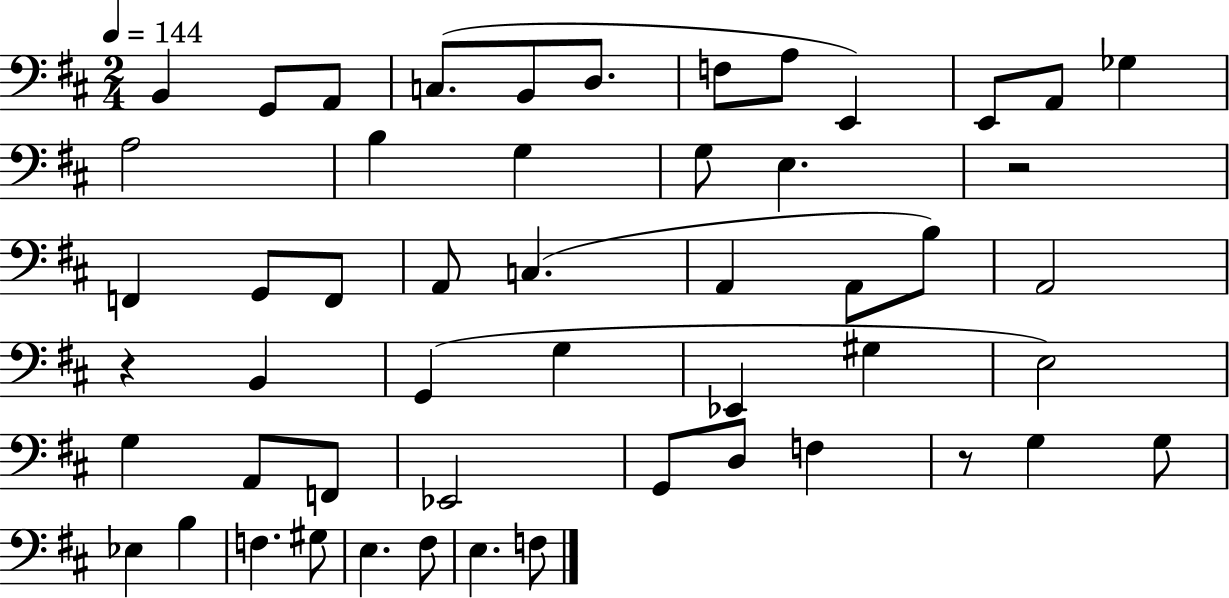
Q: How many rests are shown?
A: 3